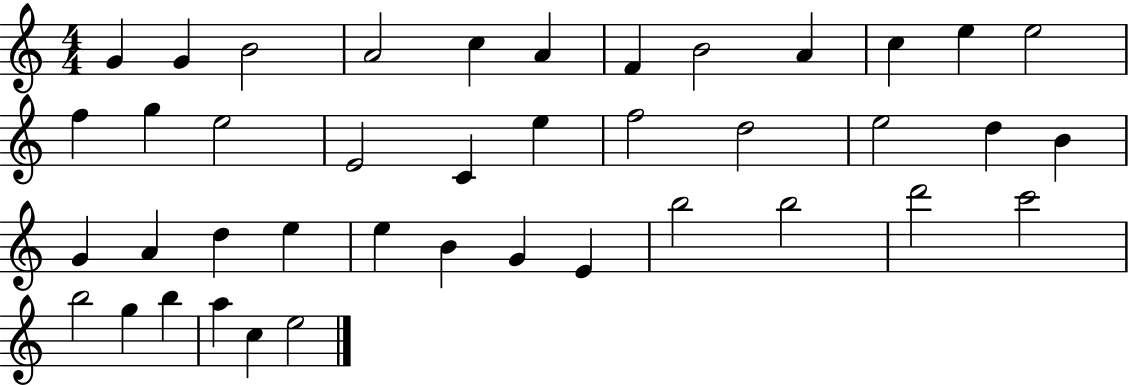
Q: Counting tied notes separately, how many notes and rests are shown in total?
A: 41